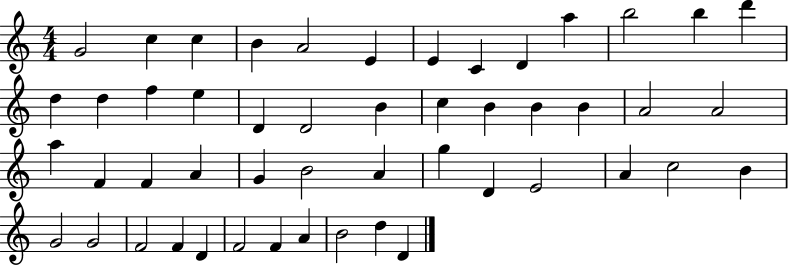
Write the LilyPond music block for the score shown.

{
  \clef treble
  \numericTimeSignature
  \time 4/4
  \key c \major
  g'2 c''4 c''4 | b'4 a'2 e'4 | e'4 c'4 d'4 a''4 | b''2 b''4 d'''4 | \break d''4 d''4 f''4 e''4 | d'4 d'2 b'4 | c''4 b'4 b'4 b'4 | a'2 a'2 | \break a''4 f'4 f'4 a'4 | g'4 b'2 a'4 | g''4 d'4 e'2 | a'4 c''2 b'4 | \break g'2 g'2 | f'2 f'4 d'4 | f'2 f'4 a'4 | b'2 d''4 d'4 | \break \bar "|."
}